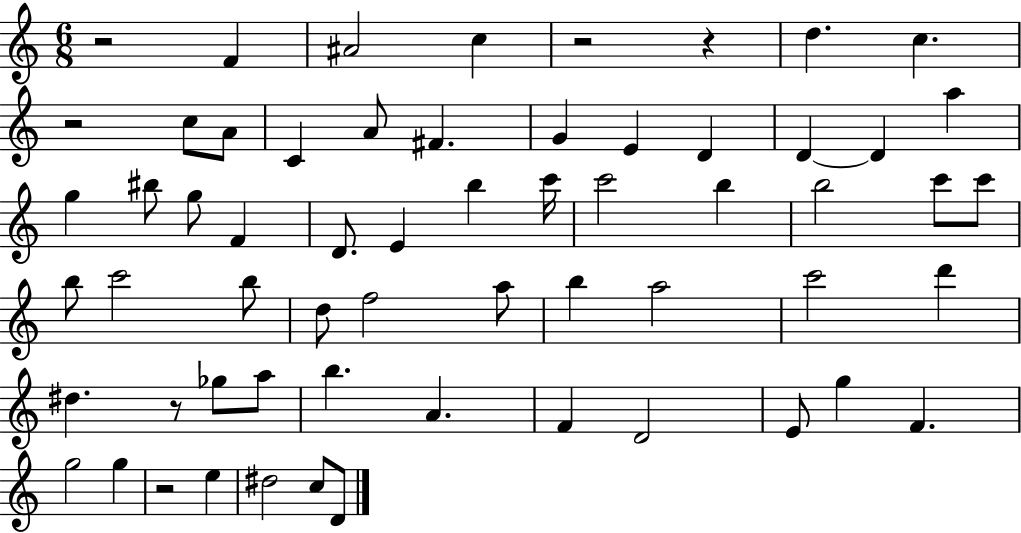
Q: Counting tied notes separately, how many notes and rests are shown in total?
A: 61